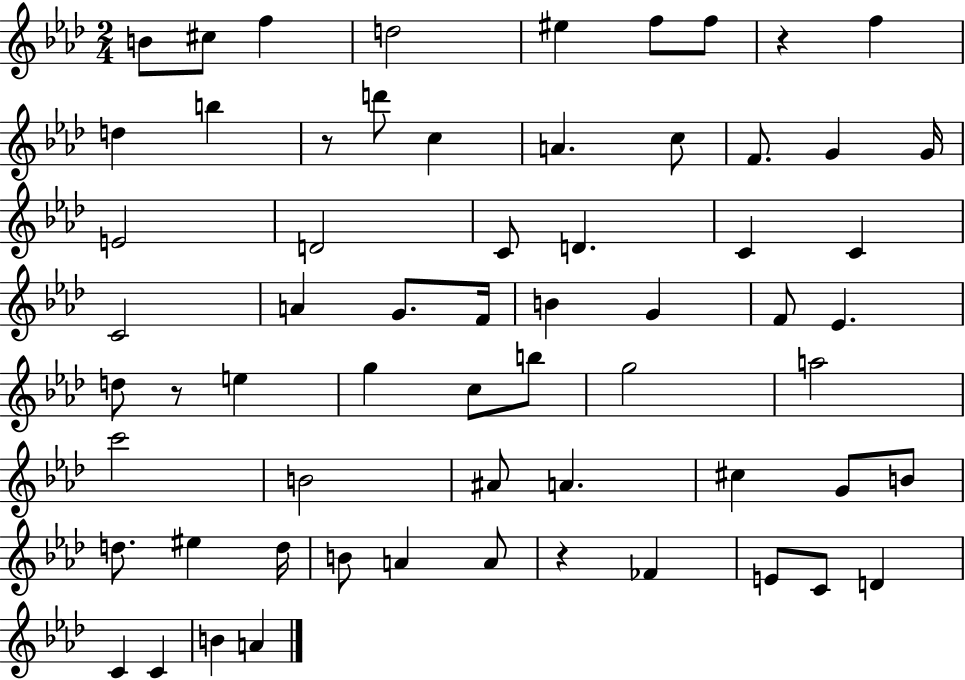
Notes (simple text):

B4/e C#5/e F5/q D5/h E#5/q F5/e F5/e R/q F5/q D5/q B5/q R/e D6/e C5/q A4/q. C5/e F4/e. G4/q G4/s E4/h D4/h C4/e D4/q. C4/q C4/q C4/h A4/q G4/e. F4/s B4/q G4/q F4/e Eb4/q. D5/e R/e E5/q G5/q C5/e B5/e G5/h A5/h C6/h B4/h A#4/e A4/q. C#5/q G4/e B4/e D5/e. E#5/q D5/s B4/e A4/q A4/e R/q Fb4/q E4/e C4/e D4/q C4/q C4/q B4/q A4/q